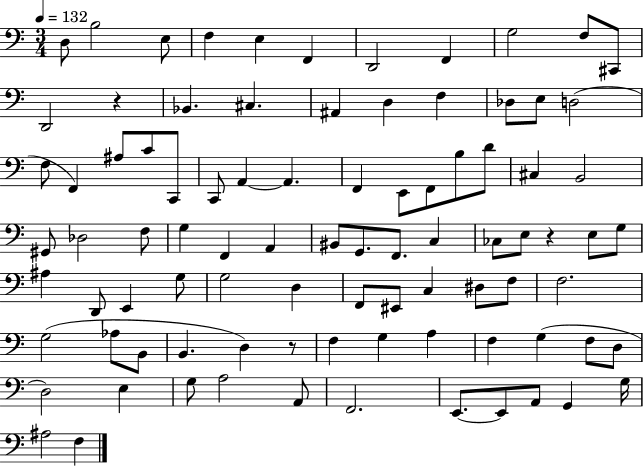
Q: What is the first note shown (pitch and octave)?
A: D3